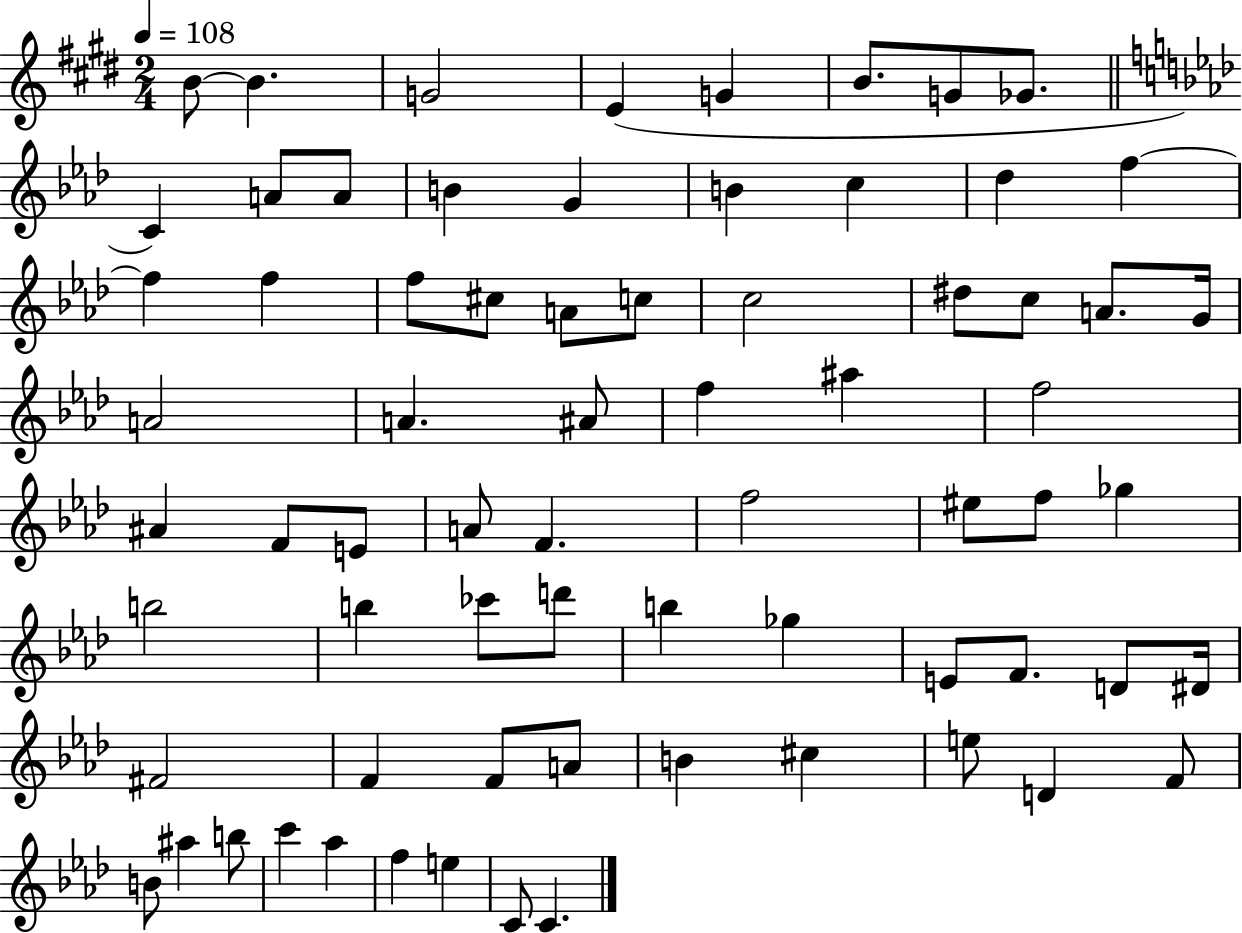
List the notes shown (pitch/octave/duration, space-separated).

B4/e B4/q. G4/h E4/q G4/q B4/e. G4/e Gb4/e. C4/q A4/e A4/e B4/q G4/q B4/q C5/q Db5/q F5/q F5/q F5/q F5/e C#5/e A4/e C5/e C5/h D#5/e C5/e A4/e. G4/s A4/h A4/q. A#4/e F5/q A#5/q F5/h A#4/q F4/e E4/e A4/e F4/q. F5/h E#5/e F5/e Gb5/q B5/h B5/q Cb6/e D6/e B5/q Gb5/q E4/e F4/e. D4/e D#4/s F#4/h F4/q F4/e A4/e B4/q C#5/q E5/e D4/q F4/e B4/e A#5/q B5/e C6/q Ab5/q F5/q E5/q C4/e C4/q.